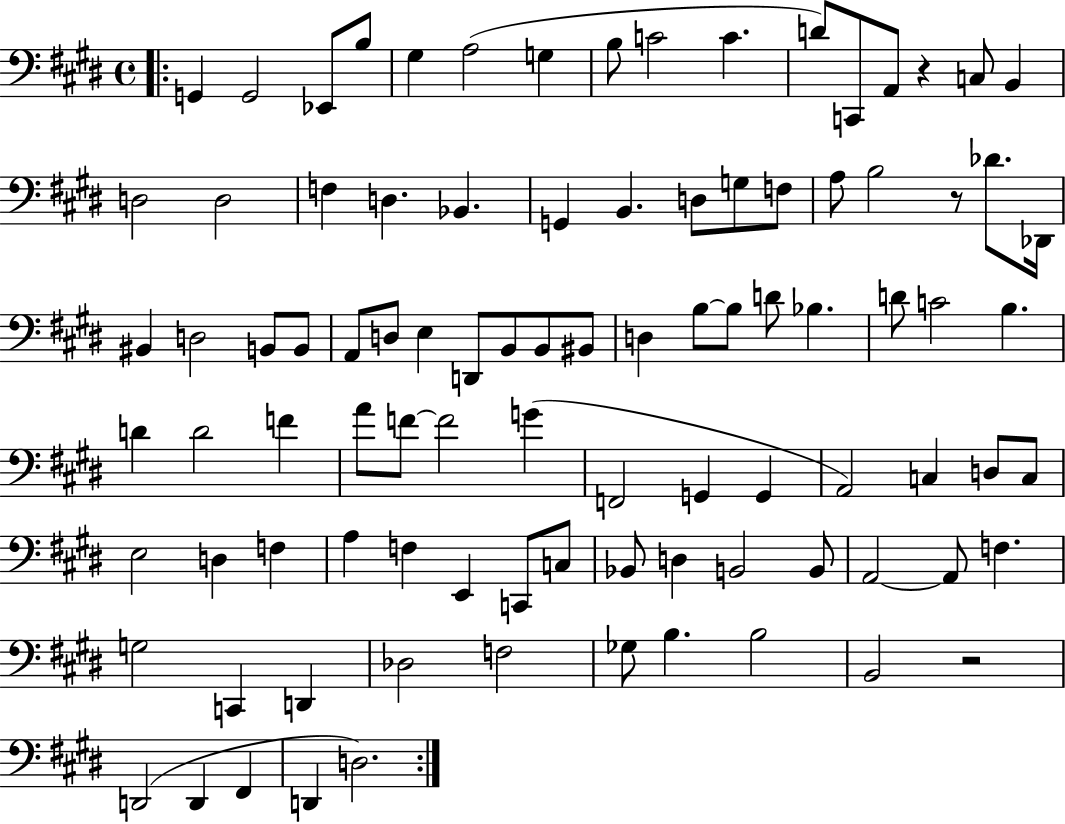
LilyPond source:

{
  \clef bass
  \time 4/4
  \defaultTimeSignature
  \key e \major
  \repeat volta 2 { \bar ".|:" g,4 g,2 ees,8 b8 | gis4 a2( g4 | b8 c'2 c'4. | d'8) c,8 a,8 r4 c8 b,4 | \break d2 d2 | f4 d4. bes,4. | g,4 b,4. d8 g8 f8 | a8 b2 r8 des'8. des,16 | \break bis,4 d2 b,8 b,8 | a,8 d8 e4 d,8 b,8 b,8 bis,8 | d4 b8~ b8 d'8 bes4. | d'8 c'2 b4. | \break d'4 d'2 f'4 | a'8 f'8~ f'2 g'4( | f,2 g,4 g,4 | a,2) c4 d8 c8 | \break e2 d4 f4 | a4 f4 e,4 c,8 c8 | bes,8 d4 b,2 b,8 | a,2~ a,8 f4. | \break g2 c,4 d,4 | des2 f2 | ges8 b4. b2 | b,2 r2 | \break d,2( d,4 fis,4 | d,4 d2.) | }
}